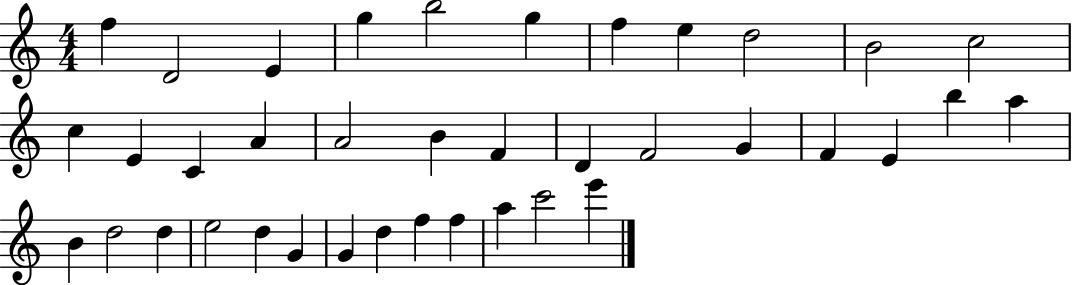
F5/q D4/h E4/q G5/q B5/h G5/q F5/q E5/q D5/h B4/h C5/h C5/q E4/q C4/q A4/q A4/h B4/q F4/q D4/q F4/h G4/q F4/q E4/q B5/q A5/q B4/q D5/h D5/q E5/h D5/q G4/q G4/q D5/q F5/q F5/q A5/q C6/h E6/q